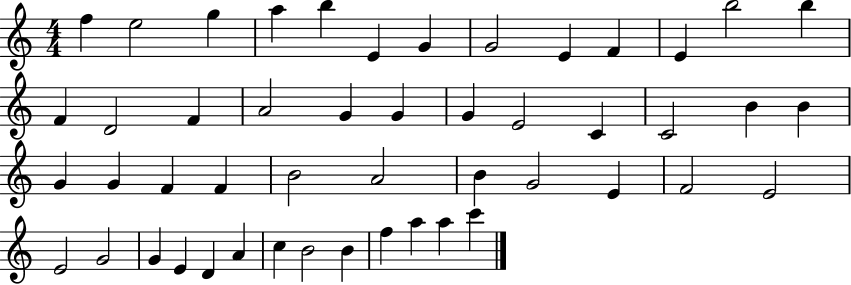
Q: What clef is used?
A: treble